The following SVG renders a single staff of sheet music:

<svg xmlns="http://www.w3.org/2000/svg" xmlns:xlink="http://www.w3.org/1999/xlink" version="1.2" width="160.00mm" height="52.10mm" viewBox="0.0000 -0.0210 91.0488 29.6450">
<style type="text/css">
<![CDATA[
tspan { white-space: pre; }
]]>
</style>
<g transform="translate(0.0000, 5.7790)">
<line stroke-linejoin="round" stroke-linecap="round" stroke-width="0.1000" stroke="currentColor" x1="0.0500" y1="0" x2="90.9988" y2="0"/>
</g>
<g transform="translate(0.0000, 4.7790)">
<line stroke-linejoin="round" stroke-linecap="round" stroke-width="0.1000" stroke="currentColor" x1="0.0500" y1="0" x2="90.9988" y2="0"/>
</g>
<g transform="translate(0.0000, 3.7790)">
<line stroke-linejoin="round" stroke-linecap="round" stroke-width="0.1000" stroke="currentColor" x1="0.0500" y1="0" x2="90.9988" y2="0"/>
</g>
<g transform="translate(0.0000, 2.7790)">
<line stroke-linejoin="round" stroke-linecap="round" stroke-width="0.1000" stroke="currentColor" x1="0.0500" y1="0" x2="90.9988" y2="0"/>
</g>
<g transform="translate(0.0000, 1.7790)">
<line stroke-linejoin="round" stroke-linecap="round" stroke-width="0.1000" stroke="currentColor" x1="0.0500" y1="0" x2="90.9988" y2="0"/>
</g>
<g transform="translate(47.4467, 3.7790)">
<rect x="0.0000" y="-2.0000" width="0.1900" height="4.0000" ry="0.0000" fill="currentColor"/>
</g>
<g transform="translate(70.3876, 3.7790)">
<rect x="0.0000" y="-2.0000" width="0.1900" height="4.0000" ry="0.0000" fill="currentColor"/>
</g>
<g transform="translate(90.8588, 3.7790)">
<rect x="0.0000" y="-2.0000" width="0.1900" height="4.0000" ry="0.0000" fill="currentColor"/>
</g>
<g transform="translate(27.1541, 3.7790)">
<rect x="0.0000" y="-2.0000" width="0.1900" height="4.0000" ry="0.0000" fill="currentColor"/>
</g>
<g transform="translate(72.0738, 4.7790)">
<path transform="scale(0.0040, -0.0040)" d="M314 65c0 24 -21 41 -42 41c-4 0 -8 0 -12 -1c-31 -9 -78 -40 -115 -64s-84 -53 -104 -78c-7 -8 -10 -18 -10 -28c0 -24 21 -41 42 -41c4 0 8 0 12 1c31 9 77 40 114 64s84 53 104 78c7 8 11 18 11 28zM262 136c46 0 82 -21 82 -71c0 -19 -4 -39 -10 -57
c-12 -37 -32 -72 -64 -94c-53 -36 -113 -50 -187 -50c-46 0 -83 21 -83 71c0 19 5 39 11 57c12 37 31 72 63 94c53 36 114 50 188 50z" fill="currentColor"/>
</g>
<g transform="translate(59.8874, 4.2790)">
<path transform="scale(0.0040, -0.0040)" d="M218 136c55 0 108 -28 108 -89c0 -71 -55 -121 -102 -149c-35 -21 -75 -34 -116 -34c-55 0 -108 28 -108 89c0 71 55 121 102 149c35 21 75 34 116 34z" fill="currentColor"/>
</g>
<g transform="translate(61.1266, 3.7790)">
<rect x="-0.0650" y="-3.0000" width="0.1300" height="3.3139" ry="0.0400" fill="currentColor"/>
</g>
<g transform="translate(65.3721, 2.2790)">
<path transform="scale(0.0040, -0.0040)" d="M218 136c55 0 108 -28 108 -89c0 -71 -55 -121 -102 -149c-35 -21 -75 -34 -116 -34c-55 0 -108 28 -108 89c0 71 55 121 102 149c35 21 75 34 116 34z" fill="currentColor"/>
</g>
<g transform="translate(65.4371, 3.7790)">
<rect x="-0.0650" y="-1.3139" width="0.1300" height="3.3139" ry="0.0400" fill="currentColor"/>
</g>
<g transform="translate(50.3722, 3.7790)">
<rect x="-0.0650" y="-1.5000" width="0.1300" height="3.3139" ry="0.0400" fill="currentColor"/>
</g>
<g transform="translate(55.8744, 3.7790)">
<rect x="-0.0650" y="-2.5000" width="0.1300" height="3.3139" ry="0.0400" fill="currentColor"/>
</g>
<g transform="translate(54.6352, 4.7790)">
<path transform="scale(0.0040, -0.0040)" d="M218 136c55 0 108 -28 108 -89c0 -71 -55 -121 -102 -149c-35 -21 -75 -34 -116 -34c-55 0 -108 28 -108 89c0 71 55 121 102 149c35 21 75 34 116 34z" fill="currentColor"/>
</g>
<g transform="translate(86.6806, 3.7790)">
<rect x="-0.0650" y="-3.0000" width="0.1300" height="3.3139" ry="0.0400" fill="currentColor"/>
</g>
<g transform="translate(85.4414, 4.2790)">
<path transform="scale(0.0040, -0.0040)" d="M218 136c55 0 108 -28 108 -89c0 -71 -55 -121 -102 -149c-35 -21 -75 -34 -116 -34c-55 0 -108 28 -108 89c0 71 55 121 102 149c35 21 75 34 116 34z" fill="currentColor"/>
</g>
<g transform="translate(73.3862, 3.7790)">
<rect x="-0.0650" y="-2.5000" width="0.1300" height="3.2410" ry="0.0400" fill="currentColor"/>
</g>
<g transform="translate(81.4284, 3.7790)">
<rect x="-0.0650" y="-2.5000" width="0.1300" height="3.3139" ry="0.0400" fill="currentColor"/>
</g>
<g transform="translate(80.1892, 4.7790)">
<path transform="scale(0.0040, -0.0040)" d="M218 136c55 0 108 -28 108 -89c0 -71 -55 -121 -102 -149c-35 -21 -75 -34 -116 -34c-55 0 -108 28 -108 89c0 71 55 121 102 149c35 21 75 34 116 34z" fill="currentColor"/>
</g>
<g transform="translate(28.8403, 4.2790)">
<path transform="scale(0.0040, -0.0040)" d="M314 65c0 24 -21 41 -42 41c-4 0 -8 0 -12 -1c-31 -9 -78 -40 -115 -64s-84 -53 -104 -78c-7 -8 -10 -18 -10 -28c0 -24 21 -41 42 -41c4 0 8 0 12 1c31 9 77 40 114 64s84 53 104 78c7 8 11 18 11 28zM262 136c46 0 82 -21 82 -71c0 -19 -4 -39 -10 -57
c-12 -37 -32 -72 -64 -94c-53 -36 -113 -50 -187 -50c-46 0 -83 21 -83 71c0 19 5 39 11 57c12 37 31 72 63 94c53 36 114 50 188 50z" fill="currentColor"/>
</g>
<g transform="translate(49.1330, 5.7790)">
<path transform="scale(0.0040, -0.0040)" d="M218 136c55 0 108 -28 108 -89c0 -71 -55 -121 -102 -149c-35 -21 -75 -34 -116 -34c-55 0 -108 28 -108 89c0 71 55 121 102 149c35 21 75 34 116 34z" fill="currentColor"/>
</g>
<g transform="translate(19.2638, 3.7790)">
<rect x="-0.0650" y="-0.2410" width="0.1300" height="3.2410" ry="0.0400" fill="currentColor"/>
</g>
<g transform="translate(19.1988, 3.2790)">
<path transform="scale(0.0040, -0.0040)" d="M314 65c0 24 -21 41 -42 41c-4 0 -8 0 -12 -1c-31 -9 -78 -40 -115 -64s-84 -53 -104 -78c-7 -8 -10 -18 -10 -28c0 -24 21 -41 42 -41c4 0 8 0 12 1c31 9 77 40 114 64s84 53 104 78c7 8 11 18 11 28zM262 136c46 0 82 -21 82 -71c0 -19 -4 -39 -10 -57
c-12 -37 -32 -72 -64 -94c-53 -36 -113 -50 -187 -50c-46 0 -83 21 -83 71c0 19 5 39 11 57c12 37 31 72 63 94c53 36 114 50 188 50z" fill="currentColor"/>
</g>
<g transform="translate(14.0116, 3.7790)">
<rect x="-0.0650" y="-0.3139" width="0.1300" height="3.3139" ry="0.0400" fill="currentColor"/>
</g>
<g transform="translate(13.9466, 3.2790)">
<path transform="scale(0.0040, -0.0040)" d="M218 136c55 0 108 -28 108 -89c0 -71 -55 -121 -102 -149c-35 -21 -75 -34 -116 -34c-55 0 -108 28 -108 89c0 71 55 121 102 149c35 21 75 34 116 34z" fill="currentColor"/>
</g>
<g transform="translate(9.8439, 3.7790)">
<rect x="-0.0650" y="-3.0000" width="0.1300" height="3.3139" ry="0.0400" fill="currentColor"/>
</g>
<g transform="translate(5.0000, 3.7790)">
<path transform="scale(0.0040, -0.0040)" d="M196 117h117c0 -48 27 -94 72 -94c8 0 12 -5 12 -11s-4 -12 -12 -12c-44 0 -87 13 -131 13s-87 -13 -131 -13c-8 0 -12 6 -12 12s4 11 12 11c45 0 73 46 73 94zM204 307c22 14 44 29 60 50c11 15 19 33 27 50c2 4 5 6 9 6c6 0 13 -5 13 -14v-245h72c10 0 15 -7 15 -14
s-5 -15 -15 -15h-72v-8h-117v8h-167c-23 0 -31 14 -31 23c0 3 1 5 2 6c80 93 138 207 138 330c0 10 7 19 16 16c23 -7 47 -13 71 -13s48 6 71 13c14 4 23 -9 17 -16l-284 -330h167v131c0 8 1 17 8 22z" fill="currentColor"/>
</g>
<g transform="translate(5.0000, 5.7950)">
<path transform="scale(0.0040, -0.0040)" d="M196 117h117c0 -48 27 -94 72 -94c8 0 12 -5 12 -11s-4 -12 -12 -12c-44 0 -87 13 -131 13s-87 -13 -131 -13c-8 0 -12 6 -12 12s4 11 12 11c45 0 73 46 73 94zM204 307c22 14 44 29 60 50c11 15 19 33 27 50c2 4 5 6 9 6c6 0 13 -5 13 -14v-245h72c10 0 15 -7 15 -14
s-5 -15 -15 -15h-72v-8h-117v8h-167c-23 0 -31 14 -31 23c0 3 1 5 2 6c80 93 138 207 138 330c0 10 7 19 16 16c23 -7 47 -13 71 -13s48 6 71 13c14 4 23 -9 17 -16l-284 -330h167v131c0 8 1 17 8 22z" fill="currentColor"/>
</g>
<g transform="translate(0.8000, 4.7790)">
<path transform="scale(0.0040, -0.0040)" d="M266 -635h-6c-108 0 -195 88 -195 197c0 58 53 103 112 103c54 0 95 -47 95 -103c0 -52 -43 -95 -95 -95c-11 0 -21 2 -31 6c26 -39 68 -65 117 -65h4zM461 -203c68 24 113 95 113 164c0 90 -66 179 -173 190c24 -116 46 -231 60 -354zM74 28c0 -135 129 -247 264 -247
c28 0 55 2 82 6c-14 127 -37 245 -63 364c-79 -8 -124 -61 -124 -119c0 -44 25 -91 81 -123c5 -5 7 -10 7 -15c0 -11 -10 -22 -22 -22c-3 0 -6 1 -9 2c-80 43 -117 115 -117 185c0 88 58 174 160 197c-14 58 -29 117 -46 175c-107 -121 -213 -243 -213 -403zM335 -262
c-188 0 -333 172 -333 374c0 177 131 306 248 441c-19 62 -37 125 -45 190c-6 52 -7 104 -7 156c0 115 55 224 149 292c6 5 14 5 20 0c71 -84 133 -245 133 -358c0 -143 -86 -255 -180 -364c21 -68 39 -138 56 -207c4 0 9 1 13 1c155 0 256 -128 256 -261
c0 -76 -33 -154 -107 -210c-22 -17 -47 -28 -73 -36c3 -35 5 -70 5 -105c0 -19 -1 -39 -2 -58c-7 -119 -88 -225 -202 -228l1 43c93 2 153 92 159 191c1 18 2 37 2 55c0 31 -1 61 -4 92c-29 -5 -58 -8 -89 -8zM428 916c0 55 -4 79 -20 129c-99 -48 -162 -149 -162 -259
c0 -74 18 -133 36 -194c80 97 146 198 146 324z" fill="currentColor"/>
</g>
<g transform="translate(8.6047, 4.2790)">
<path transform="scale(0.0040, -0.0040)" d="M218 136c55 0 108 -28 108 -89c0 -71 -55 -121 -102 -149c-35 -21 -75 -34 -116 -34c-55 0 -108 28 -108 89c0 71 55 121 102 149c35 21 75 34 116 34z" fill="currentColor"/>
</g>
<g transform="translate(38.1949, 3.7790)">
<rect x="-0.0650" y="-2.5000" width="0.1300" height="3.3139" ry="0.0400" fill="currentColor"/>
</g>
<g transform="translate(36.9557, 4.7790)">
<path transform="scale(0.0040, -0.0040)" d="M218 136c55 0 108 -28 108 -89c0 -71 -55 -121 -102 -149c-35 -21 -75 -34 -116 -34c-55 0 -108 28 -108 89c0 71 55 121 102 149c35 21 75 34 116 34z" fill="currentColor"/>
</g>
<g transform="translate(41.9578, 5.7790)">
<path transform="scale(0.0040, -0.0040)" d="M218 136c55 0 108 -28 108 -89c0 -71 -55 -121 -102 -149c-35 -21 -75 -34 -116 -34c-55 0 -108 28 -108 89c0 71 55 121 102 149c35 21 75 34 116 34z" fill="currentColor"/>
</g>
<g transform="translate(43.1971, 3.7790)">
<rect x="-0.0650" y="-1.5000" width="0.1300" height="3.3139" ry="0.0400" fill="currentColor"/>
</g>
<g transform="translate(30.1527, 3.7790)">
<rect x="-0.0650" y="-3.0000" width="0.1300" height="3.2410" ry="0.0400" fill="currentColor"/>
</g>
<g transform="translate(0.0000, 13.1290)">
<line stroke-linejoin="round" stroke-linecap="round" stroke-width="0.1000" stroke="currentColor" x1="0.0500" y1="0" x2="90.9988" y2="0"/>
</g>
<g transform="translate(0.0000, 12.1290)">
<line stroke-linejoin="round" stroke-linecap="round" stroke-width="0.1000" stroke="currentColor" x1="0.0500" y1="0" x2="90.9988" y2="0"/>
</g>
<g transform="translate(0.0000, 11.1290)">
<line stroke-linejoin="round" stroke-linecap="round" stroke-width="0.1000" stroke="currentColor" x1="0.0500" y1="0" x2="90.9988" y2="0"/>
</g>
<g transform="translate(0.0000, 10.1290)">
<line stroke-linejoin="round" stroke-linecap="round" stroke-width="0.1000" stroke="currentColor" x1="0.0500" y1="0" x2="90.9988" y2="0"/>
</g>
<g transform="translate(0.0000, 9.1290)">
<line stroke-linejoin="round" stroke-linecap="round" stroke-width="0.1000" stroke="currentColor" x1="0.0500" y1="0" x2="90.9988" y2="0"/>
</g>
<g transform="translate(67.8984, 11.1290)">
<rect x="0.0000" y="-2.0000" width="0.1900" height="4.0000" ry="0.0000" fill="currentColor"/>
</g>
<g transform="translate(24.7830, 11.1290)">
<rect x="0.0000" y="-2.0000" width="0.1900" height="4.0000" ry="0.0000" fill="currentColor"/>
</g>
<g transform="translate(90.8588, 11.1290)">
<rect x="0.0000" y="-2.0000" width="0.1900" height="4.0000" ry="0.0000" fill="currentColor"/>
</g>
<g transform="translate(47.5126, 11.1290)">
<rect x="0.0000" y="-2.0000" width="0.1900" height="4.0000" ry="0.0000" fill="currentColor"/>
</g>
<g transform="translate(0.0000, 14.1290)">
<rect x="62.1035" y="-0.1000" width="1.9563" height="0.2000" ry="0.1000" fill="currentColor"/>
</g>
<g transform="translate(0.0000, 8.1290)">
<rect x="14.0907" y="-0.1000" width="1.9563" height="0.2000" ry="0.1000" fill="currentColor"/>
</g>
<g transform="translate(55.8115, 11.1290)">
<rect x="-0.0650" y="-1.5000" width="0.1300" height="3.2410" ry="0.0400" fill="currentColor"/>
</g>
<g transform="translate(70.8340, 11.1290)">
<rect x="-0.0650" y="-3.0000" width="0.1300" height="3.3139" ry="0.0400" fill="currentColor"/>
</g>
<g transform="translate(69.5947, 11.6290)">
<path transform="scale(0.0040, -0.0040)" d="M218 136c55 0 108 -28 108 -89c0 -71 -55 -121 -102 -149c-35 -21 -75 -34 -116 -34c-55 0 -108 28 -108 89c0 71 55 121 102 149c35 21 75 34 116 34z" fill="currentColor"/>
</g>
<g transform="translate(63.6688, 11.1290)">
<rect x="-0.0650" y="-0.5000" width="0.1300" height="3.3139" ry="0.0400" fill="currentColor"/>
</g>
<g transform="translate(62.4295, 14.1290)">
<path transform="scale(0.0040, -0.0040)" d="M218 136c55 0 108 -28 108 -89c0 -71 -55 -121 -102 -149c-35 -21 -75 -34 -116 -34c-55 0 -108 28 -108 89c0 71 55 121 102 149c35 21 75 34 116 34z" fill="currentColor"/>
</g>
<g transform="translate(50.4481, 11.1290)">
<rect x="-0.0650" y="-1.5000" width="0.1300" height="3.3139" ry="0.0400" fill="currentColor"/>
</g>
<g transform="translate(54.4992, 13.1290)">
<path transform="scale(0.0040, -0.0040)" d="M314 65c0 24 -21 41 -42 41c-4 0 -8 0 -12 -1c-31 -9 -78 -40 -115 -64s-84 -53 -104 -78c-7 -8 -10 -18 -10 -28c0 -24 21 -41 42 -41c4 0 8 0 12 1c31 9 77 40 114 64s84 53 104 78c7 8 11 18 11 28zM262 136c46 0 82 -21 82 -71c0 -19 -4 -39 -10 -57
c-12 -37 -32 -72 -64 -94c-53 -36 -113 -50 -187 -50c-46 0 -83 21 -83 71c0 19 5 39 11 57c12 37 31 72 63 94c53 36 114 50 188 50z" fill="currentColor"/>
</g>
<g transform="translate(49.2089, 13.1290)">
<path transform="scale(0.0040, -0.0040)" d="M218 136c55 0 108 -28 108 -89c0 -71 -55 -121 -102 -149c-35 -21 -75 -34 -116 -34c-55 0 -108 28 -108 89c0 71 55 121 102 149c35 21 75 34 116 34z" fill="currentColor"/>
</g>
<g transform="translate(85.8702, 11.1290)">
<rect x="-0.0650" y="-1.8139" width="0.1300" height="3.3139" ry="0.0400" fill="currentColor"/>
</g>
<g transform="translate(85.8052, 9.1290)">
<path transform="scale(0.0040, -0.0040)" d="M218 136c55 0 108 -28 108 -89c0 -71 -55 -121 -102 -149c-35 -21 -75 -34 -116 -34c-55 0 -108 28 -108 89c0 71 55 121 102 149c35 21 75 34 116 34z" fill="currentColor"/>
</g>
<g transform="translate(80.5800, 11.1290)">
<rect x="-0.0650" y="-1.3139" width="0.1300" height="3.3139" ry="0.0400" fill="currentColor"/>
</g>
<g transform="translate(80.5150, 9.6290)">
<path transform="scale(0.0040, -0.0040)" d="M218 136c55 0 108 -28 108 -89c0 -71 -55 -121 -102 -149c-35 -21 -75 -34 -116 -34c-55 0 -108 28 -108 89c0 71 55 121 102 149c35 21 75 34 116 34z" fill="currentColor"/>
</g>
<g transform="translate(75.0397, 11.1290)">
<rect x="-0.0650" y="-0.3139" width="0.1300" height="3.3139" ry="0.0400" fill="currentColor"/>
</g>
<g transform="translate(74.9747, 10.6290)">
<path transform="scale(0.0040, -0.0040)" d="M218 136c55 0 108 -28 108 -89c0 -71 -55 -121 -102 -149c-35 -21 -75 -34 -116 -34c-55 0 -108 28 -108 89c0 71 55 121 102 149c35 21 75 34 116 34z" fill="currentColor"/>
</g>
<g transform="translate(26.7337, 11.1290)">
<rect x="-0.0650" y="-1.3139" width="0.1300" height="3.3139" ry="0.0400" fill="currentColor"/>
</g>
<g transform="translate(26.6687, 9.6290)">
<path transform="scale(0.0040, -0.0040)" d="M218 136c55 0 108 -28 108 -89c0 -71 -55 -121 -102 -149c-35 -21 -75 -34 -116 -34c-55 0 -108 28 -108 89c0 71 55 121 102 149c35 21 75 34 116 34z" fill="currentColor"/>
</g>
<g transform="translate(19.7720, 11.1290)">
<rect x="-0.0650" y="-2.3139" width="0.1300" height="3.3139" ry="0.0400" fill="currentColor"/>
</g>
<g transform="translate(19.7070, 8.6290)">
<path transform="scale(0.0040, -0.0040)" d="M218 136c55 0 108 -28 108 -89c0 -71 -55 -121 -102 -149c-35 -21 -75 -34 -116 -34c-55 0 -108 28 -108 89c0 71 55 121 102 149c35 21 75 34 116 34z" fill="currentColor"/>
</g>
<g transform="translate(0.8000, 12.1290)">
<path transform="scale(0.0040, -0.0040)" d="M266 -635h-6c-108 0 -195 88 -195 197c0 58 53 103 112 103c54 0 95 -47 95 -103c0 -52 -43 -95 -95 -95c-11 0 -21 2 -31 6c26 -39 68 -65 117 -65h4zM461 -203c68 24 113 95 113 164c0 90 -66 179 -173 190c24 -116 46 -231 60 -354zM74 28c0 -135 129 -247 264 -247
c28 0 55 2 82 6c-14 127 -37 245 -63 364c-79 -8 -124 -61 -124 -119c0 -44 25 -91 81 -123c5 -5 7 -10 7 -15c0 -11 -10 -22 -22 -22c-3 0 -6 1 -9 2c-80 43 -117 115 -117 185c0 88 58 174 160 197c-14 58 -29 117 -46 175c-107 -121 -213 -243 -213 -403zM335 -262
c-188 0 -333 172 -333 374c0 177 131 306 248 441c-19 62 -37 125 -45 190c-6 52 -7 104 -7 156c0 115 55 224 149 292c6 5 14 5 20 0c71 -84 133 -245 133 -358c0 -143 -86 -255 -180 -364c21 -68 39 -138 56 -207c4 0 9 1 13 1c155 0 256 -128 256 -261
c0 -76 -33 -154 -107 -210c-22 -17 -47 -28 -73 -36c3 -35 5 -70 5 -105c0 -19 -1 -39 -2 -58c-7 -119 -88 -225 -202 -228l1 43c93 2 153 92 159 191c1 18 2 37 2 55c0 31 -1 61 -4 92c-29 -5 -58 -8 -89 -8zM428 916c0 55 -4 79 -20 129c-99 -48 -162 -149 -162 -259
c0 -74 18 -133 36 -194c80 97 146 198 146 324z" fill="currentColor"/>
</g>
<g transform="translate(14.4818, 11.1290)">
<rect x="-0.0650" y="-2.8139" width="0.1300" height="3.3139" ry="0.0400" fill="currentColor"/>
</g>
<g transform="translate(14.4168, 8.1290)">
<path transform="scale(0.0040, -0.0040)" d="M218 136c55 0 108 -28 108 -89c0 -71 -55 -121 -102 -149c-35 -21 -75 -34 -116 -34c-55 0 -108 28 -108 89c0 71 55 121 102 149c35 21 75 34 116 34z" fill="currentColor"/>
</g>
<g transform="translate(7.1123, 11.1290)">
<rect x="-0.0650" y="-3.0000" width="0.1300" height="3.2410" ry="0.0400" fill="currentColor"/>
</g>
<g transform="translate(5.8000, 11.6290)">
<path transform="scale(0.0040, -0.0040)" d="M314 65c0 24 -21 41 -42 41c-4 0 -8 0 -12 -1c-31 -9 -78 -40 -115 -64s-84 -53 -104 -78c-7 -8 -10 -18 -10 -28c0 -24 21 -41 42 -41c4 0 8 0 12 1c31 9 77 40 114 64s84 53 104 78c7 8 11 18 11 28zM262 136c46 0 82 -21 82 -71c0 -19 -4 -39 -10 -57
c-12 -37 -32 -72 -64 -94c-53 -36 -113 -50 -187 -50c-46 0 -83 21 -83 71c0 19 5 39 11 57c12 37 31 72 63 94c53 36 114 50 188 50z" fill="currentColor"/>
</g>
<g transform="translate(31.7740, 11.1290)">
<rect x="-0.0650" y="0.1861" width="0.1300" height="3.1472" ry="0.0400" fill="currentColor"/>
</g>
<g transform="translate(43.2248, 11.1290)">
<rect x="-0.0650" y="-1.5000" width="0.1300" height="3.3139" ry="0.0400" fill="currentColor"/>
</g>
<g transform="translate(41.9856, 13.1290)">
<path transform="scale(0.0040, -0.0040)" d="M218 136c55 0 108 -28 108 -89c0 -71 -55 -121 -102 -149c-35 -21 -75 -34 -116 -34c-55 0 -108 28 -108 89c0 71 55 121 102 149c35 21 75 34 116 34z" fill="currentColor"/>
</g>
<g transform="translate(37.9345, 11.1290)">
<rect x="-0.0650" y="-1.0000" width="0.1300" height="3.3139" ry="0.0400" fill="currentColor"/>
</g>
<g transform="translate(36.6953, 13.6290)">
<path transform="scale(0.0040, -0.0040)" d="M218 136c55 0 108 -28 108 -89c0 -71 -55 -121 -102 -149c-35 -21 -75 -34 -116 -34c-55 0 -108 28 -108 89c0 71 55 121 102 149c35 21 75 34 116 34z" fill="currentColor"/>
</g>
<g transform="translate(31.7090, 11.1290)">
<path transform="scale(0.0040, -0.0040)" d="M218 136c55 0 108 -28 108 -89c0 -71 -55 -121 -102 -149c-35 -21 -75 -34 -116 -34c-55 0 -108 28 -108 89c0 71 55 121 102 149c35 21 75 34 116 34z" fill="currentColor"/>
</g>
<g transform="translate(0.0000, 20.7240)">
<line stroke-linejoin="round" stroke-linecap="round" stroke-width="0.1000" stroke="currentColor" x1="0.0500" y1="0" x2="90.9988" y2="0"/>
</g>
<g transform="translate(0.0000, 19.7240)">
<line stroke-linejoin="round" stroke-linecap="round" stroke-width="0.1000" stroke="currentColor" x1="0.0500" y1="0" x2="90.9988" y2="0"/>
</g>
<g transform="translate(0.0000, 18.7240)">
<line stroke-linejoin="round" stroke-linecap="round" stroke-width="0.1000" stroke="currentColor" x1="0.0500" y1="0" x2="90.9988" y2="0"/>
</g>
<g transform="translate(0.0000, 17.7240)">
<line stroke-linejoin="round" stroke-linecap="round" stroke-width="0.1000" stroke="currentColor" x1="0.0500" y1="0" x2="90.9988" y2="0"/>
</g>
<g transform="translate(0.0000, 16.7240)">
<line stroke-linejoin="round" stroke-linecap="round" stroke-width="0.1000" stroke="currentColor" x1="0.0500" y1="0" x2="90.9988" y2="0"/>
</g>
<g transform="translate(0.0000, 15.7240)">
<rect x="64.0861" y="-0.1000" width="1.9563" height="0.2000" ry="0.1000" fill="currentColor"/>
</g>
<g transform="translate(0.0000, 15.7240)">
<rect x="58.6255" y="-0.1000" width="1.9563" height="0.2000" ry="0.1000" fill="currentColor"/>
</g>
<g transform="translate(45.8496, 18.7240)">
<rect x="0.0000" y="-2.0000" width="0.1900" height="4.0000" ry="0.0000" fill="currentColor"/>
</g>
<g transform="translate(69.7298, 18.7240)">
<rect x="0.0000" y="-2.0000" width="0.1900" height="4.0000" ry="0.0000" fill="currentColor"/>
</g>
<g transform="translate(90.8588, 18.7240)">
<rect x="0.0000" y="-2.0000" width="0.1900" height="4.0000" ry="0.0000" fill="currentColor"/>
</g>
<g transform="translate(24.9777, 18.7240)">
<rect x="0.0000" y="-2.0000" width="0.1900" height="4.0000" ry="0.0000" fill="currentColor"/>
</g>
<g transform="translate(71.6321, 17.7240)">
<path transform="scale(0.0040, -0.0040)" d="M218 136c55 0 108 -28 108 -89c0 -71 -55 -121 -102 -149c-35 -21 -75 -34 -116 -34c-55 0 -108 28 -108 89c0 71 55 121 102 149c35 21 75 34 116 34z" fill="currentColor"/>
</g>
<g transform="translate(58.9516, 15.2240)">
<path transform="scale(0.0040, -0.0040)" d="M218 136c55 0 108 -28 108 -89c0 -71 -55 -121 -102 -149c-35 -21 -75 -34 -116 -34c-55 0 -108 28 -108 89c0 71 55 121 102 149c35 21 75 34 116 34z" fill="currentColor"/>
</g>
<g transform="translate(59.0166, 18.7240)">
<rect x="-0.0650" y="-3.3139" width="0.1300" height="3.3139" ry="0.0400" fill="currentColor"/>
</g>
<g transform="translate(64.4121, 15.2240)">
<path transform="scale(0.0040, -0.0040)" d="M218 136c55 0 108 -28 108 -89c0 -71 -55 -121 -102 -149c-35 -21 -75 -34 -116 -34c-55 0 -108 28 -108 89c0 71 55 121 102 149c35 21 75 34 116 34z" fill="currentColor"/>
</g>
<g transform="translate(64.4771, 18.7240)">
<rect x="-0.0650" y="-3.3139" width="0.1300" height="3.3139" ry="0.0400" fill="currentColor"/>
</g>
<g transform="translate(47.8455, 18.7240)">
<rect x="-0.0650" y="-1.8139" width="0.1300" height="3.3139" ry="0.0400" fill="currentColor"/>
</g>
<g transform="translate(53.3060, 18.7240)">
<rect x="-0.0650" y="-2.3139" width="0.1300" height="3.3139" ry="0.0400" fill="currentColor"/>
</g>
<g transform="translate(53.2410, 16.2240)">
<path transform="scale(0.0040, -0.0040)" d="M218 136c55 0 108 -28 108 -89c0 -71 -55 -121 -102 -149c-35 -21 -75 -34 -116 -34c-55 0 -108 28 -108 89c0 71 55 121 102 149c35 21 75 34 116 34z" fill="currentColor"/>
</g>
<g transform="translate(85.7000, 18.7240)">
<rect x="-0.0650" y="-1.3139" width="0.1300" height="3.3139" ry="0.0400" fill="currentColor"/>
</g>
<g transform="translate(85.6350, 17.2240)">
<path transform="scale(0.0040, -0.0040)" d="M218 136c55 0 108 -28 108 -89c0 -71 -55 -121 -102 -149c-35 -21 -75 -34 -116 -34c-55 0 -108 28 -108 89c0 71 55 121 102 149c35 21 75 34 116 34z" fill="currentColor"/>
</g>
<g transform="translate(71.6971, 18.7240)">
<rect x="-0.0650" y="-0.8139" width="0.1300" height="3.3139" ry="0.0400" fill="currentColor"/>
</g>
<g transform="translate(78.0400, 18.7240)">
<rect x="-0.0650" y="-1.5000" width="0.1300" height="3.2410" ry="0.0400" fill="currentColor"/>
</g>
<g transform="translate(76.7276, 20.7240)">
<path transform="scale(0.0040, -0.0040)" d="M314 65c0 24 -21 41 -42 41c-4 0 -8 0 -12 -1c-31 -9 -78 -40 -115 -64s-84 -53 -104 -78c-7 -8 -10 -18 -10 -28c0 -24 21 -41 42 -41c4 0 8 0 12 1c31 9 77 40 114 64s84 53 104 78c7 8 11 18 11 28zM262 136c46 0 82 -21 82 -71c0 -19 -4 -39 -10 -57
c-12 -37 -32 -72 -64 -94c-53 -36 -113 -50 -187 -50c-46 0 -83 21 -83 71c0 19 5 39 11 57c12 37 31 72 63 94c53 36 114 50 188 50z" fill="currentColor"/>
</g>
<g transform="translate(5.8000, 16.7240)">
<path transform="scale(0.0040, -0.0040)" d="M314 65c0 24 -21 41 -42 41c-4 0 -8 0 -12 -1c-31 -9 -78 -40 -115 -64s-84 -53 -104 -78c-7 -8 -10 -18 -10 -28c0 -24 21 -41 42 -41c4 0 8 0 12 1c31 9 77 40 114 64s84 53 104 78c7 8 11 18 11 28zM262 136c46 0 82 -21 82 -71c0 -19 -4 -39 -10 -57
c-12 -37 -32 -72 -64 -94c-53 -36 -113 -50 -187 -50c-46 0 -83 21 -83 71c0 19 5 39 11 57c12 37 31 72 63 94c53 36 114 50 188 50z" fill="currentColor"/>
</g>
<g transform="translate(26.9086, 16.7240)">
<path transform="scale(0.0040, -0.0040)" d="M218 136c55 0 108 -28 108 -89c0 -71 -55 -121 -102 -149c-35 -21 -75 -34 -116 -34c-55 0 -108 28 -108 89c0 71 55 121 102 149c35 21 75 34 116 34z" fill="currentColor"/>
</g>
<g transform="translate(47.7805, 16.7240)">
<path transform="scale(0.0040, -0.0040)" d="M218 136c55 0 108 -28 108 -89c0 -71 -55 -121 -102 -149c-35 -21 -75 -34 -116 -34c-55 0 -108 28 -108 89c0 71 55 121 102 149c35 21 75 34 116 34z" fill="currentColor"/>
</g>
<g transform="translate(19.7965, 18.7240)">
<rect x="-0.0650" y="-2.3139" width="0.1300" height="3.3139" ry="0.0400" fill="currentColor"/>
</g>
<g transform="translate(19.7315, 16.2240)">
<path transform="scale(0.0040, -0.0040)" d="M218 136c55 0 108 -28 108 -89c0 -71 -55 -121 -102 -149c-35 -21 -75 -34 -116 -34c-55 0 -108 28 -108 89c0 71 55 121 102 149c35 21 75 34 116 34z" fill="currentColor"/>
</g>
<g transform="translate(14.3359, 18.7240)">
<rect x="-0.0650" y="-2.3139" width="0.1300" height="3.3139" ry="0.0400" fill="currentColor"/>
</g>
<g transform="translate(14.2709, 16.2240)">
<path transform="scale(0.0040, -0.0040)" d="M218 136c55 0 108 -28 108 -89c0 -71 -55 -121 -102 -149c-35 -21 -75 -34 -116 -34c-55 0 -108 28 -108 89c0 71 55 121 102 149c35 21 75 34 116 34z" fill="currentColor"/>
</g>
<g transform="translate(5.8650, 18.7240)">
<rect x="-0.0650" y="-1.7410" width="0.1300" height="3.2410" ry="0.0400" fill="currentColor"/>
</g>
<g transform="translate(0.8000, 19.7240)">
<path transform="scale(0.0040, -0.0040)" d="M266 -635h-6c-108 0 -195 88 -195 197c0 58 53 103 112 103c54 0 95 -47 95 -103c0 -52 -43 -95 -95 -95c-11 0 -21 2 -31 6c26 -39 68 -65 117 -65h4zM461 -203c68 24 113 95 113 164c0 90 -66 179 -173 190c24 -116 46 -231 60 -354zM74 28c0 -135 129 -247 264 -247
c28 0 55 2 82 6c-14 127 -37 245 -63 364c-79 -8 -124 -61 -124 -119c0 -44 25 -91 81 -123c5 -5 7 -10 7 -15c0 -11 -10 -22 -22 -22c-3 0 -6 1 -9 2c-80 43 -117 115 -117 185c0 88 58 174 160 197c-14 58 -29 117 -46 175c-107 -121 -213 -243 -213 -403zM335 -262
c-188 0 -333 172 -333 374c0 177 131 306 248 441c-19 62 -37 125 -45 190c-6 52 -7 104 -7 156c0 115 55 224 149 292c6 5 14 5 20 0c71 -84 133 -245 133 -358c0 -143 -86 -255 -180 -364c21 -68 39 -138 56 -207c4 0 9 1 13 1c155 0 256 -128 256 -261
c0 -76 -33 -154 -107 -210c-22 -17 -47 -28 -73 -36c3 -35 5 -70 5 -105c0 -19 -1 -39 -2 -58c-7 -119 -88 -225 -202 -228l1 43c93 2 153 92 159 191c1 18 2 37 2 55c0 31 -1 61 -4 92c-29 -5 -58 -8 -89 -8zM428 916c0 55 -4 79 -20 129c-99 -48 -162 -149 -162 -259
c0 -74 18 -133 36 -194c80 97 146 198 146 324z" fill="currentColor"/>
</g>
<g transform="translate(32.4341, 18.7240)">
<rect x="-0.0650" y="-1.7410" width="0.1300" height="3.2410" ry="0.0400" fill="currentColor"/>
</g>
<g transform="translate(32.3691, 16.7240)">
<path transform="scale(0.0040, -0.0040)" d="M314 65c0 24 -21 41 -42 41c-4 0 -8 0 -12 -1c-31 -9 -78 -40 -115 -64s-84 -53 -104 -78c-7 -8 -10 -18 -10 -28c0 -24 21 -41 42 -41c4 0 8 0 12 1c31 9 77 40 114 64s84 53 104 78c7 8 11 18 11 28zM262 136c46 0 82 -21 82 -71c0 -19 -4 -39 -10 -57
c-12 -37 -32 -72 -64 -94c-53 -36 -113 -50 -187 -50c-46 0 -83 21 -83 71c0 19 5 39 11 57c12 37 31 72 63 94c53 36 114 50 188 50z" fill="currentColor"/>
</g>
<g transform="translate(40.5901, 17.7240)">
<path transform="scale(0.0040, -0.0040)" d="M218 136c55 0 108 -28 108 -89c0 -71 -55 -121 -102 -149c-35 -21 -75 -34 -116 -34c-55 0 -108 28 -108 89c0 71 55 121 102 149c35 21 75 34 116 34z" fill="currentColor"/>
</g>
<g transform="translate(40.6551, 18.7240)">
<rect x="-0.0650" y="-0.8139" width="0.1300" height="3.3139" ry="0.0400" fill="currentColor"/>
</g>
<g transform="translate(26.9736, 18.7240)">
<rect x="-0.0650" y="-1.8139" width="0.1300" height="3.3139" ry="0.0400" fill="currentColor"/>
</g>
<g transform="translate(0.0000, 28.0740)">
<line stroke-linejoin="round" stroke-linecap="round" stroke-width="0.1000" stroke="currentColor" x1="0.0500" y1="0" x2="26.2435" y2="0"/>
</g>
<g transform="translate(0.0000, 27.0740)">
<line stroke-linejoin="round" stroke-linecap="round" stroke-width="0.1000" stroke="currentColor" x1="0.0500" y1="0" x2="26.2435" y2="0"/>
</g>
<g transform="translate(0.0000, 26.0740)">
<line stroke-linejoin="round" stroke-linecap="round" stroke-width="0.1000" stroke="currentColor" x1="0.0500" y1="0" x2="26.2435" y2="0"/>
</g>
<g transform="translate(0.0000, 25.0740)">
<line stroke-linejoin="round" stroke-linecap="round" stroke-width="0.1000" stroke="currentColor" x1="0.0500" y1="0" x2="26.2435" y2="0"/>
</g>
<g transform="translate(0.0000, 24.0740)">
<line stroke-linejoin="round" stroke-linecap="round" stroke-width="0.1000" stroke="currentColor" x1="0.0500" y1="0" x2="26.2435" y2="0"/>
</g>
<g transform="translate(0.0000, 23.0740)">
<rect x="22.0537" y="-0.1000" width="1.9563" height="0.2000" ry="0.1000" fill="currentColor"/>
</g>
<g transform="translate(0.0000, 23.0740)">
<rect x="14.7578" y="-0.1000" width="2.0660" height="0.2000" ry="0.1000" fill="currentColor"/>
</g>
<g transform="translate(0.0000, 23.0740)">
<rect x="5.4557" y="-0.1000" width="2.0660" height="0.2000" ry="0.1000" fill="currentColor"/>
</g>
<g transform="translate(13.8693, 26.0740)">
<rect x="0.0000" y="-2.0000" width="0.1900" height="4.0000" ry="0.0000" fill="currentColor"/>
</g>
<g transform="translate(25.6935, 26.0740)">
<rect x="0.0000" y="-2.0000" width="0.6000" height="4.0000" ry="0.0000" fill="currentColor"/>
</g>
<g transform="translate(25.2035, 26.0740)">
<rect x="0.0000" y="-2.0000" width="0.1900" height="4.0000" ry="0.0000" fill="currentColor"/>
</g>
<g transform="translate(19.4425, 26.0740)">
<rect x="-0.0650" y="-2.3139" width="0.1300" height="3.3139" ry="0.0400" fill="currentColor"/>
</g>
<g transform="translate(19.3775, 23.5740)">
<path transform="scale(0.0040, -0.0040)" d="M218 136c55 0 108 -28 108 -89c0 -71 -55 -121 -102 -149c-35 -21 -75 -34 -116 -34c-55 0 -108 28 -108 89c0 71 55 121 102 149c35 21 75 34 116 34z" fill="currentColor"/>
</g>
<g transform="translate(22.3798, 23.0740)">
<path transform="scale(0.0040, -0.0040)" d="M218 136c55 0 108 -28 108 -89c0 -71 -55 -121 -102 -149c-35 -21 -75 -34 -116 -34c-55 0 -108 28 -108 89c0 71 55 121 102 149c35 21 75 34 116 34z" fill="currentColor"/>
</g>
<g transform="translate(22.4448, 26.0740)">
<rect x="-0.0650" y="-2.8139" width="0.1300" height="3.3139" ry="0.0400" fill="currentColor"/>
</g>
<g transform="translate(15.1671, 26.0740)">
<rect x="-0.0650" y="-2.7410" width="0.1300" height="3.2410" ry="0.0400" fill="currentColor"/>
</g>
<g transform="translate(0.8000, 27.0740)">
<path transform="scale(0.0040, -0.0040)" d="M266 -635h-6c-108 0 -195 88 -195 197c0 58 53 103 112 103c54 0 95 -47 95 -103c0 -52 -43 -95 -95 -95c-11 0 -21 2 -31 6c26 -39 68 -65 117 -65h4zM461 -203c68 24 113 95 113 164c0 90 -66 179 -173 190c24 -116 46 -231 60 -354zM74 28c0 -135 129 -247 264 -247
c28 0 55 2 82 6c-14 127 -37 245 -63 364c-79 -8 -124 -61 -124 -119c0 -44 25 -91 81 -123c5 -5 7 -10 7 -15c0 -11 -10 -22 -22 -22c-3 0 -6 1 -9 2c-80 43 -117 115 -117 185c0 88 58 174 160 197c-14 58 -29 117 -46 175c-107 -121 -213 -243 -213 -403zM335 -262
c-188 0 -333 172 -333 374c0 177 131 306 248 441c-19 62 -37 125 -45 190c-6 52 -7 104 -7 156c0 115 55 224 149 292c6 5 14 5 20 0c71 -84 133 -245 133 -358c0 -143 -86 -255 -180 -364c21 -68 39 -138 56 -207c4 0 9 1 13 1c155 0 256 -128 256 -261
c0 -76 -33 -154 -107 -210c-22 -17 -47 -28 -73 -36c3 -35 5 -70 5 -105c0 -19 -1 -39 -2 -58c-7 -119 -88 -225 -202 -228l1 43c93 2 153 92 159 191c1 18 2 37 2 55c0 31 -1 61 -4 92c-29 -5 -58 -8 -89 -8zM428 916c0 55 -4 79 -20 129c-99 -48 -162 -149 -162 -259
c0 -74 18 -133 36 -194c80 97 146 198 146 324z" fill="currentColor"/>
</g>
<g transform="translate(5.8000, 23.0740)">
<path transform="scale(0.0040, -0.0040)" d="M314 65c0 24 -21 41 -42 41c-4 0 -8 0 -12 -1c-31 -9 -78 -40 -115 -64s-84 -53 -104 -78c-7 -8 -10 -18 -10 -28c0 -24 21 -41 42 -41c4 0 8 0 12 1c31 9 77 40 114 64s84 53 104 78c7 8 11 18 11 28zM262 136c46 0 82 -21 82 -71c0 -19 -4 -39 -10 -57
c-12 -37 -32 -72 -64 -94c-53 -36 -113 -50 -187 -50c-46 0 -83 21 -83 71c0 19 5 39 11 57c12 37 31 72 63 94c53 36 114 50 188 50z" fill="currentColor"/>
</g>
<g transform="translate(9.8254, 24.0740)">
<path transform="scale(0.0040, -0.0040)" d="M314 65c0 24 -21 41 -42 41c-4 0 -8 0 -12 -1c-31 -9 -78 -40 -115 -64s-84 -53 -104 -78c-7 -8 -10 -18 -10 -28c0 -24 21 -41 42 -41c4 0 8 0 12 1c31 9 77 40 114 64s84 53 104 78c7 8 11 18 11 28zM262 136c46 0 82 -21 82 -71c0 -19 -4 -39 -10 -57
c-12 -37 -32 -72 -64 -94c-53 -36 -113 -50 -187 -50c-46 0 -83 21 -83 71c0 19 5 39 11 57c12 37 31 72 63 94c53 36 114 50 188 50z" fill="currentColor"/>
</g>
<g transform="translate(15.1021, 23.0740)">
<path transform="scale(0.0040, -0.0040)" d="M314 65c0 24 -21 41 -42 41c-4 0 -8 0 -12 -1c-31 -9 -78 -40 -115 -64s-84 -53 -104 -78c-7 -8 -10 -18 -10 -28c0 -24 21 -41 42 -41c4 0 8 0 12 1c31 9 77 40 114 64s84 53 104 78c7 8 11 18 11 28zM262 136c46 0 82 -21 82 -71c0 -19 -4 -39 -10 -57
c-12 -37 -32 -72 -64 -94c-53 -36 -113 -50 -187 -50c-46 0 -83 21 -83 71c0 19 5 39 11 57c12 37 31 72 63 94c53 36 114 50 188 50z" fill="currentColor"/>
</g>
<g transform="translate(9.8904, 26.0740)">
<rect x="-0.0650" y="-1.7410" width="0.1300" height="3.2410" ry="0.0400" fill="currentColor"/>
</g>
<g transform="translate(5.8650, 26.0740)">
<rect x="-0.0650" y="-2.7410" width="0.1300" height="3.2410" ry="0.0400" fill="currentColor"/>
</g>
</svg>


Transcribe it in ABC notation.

X:1
T:
M:4/4
L:1/8
K:C
A2 c2 c4 | A4 G2 E2 | E2 G2 A2 e2 | G4 G2 A2 |
A4 a2 g2 | e2 B2 D2 E2 | E2 E4 C2 | A2 c2 e2 f2 |
f4 g2 g2 | f2 f4 d2 | f2 g2 b2 b2 | d2 E4 e2 |
a4 f4 | a4 g2 a2 |]